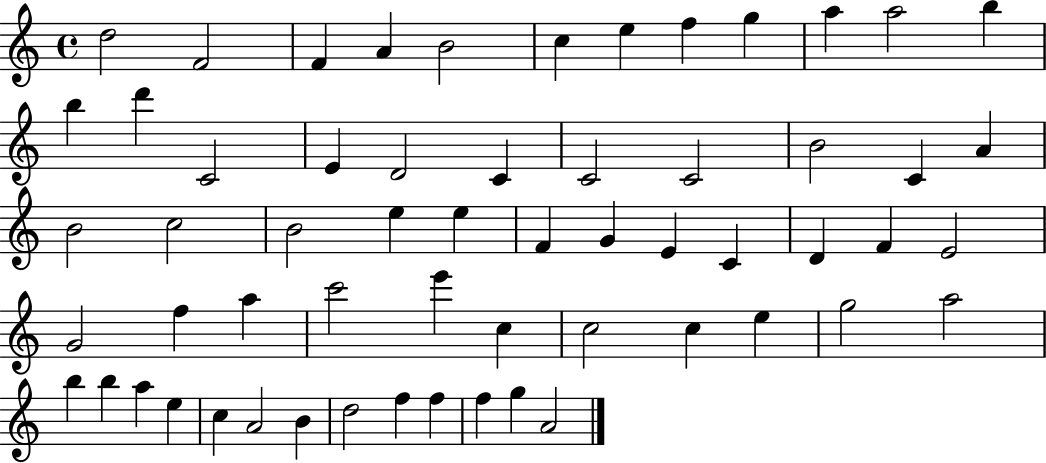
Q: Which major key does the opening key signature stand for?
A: C major